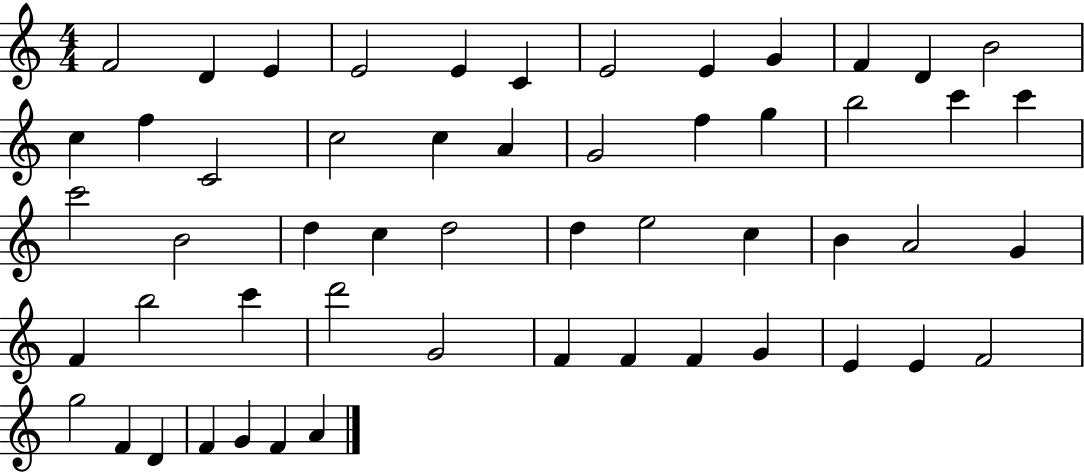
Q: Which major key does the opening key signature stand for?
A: C major